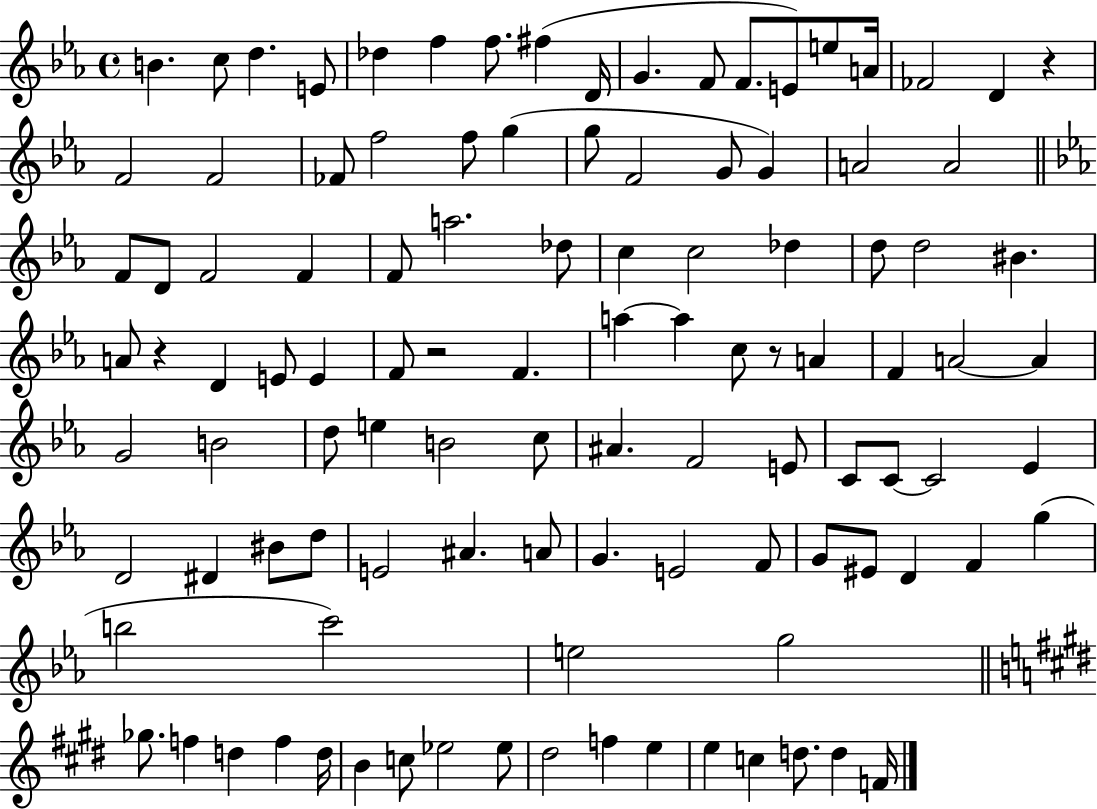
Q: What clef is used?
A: treble